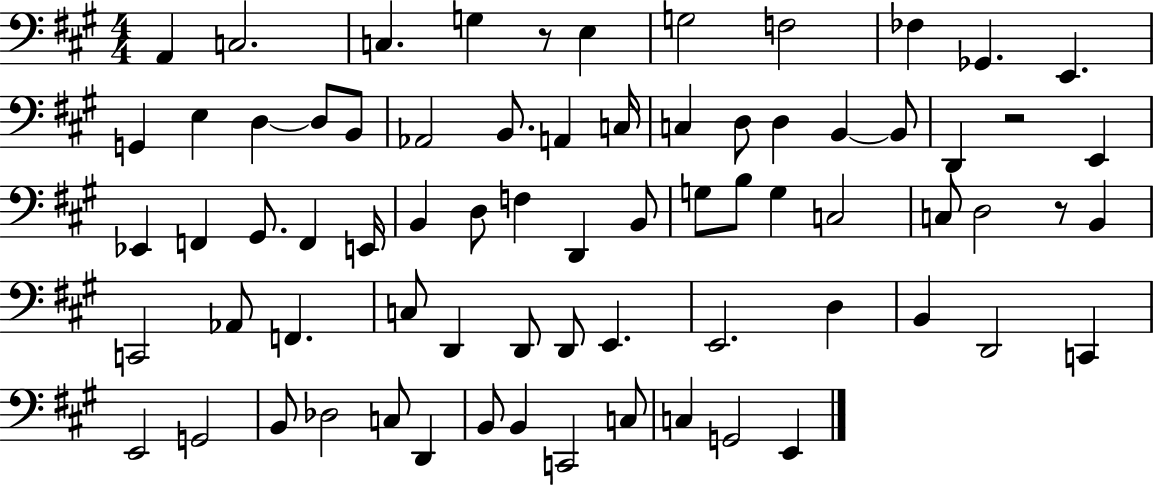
{
  \clef bass
  \numericTimeSignature
  \time 4/4
  \key a \major
  a,4 c2. | c4. g4 r8 e4 | g2 f2 | fes4 ges,4. e,4. | \break g,4 e4 d4~ d8 b,8 | aes,2 b,8. a,4 c16 | c4 d8 d4 b,4~ b,8 | d,4 r2 e,4 | \break ees,4 f,4 gis,8. f,4 e,16 | b,4 d8 f4 d,4 b,8 | g8 b8 g4 c2 | c8 d2 r8 b,4 | \break c,2 aes,8 f,4. | c8 d,4 d,8 d,8 e,4. | e,2. d4 | b,4 d,2 c,4 | \break e,2 g,2 | b,8 des2 c8 d,4 | b,8 b,4 c,2 c8 | c4 g,2 e,4 | \break \bar "|."
}